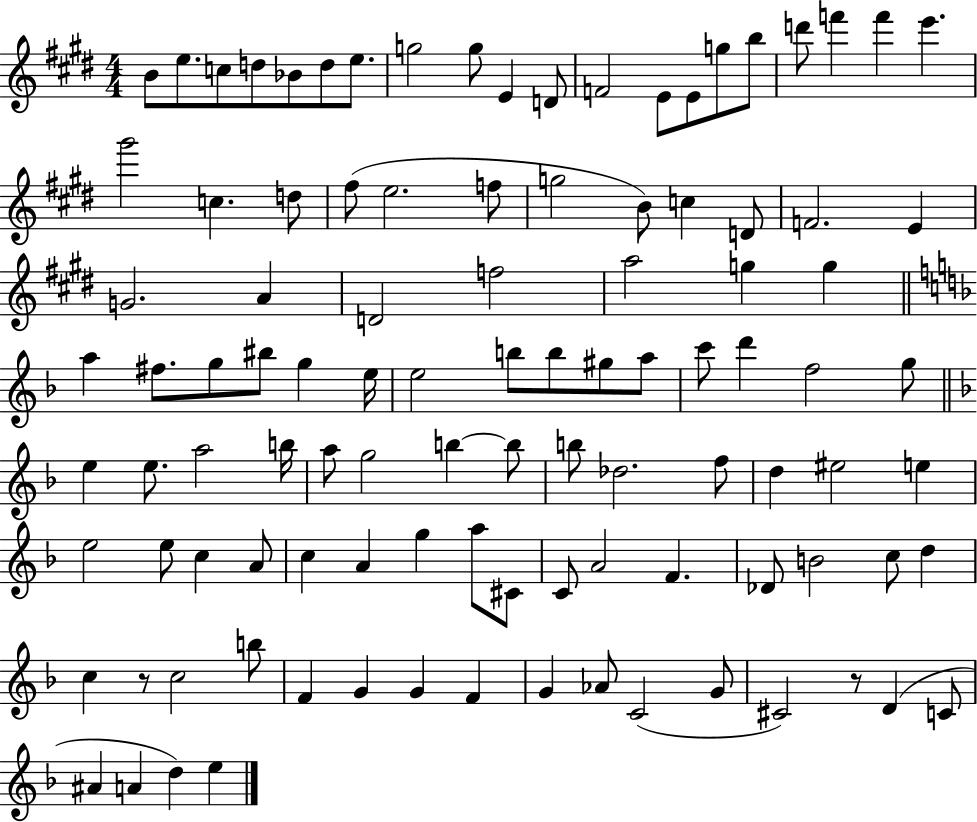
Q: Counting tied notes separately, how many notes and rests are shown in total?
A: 104